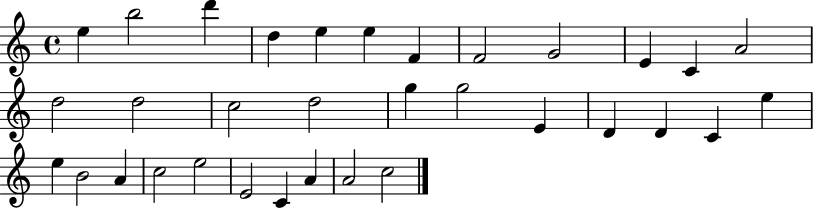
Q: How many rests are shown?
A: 0